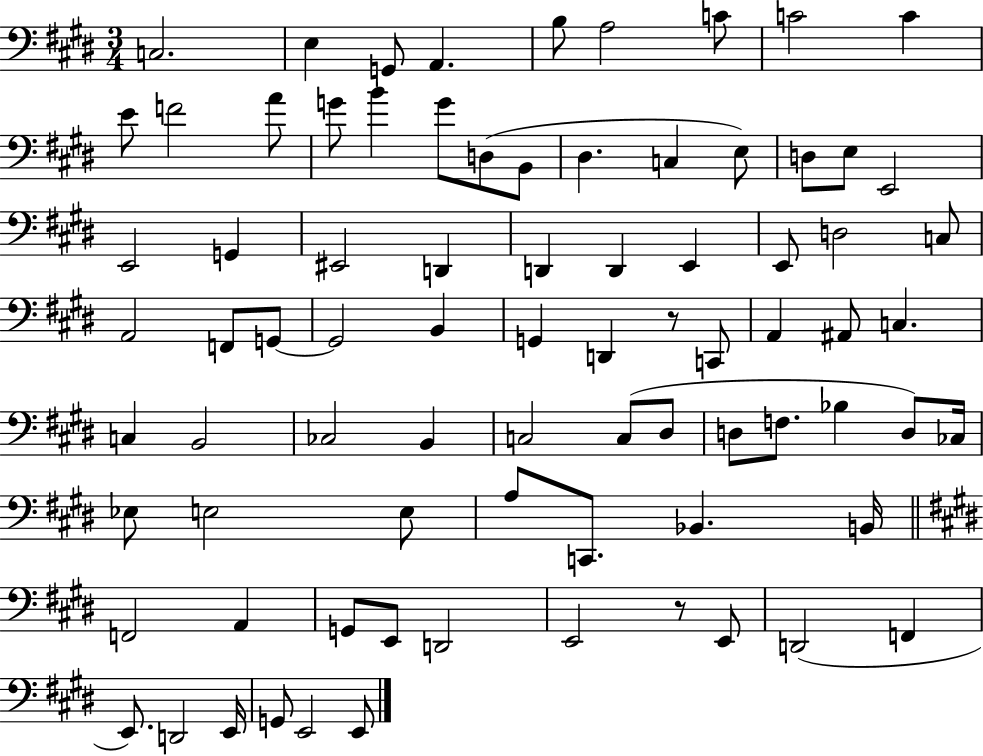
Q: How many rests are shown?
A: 2